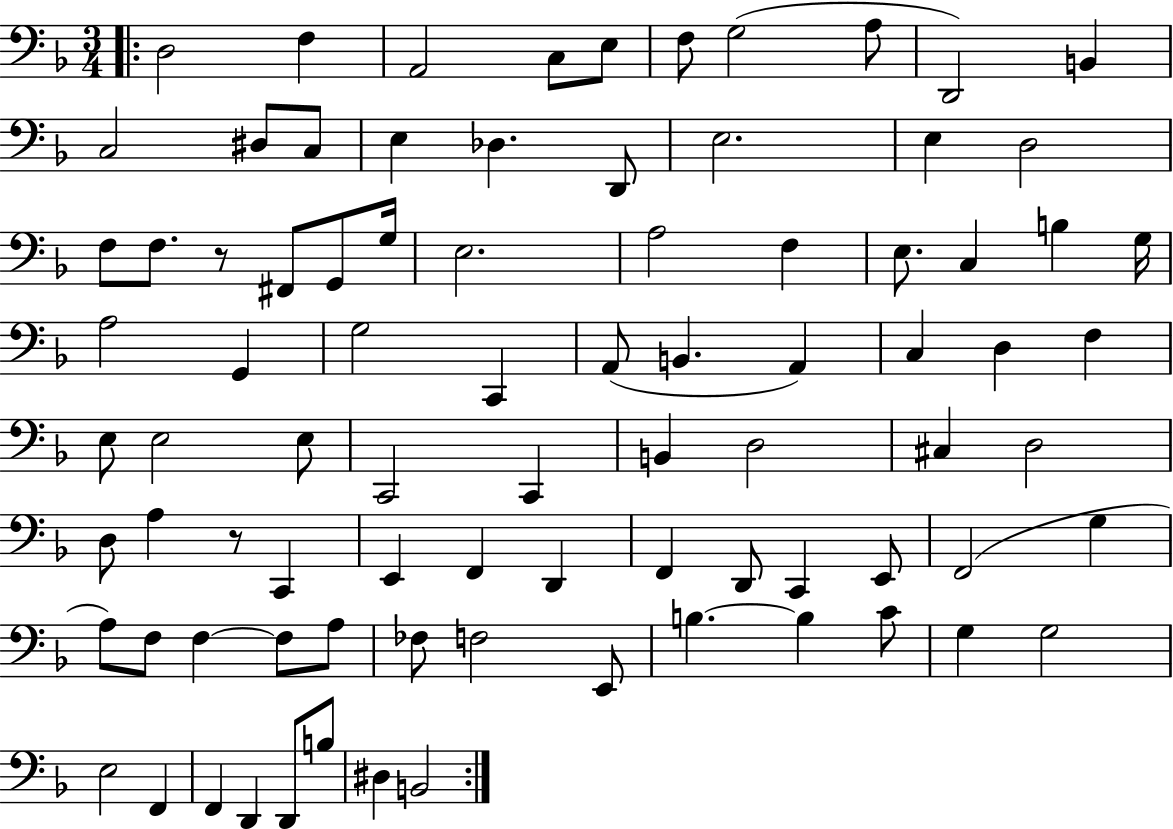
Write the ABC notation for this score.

X:1
T:
M:3/4
L:1/8
K:F clef=bass
|: D,4 F,2 | A,,4 C, E, | F, (G,4 A, | D,,4) =B,,2 |
C,4 ^D, C, | E,2 _D,3 =D,, | E,6 | E,2 D,4 |
F, F,3/2 z ^F,, G,, G,/2 | E,6 | A,4 F,2 | E,3/2 C,2 =B,2 G,/2 |
A,4 G,,2 | G,4 C,,2 | (A,, =B,,3 A,,2) | C,2 D,2 F,2 |
E, E,4 E, | C,,4 C,,2 | =B,,2 D,4 | ^C,2 D,4 |
D, A,2 z C,,2 | E,,2 F,,2 D,,2 | F,,2 D,, C,,2 E,, | (F,,4 G,2 |
A,) F, F,2- F, A, | _F, =F,4 E,, | =B,3- =B,2 C | G,2 G,4 |
E,4 F,,2 | F,,2 D,,2 D,, =B, | ^D,2 =B,,4 :|